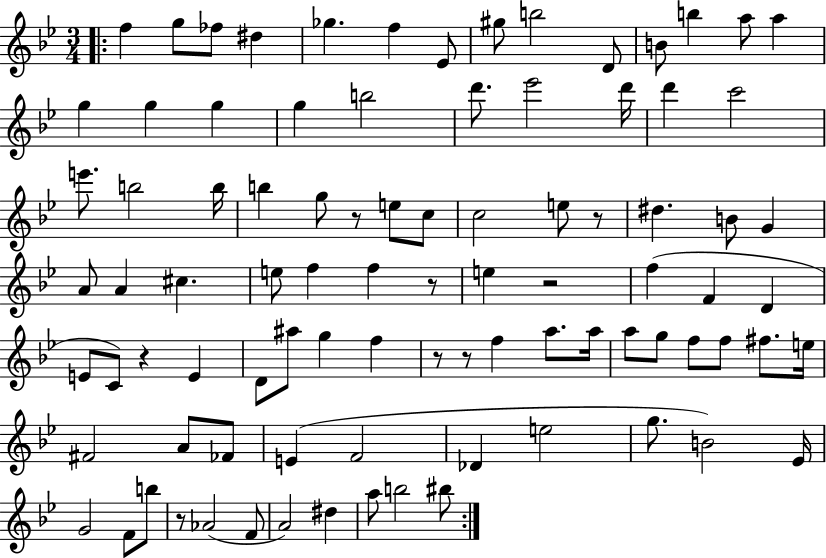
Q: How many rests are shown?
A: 8